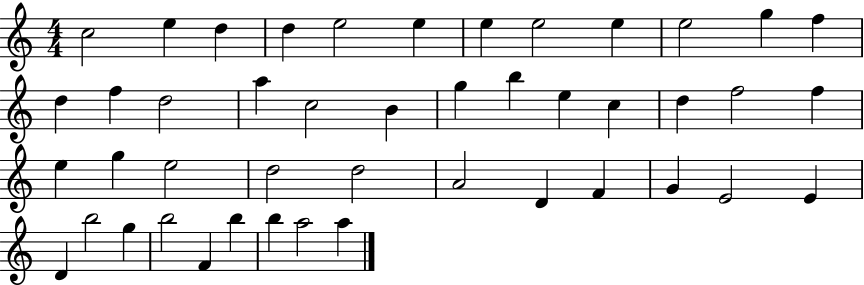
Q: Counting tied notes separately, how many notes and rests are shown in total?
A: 45